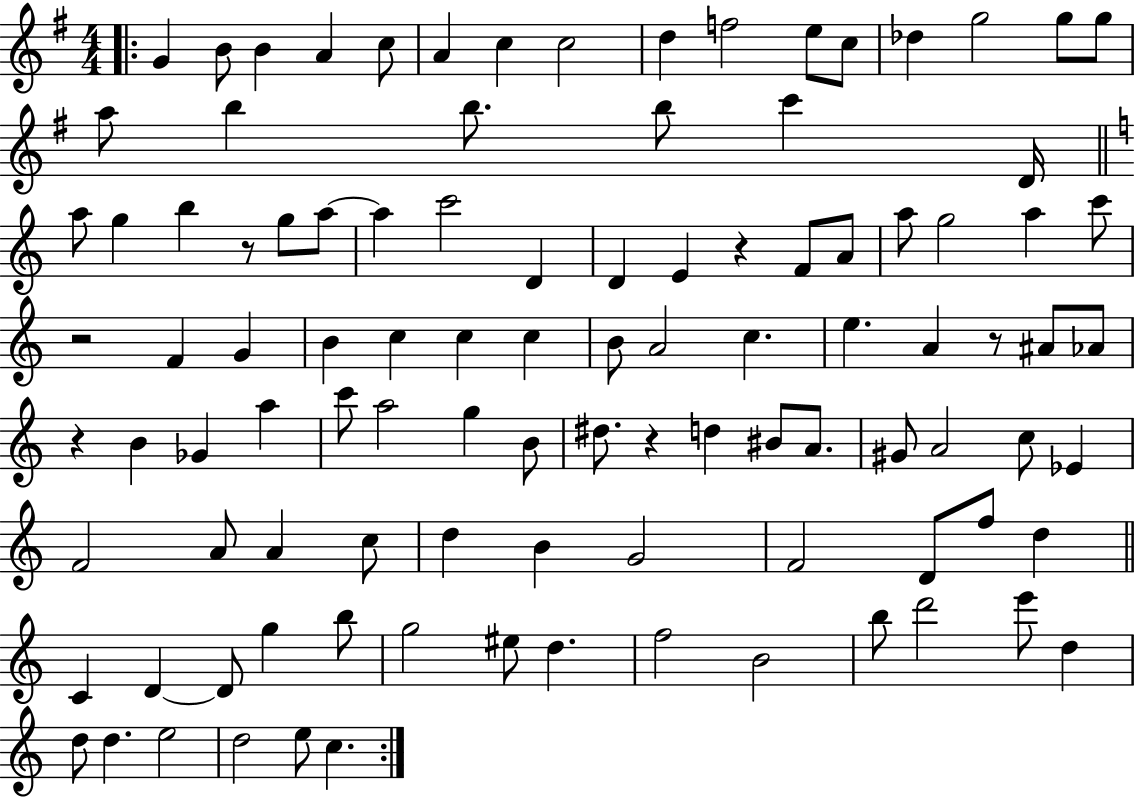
G4/q B4/e B4/q A4/q C5/e A4/q C5/q C5/h D5/q F5/h E5/e C5/e Db5/q G5/h G5/e G5/e A5/e B5/q B5/e. B5/e C6/q D4/s A5/e G5/q B5/q R/e G5/e A5/e A5/q C6/h D4/q D4/q E4/q R/q F4/e A4/e A5/e G5/h A5/q C6/e R/h F4/q G4/q B4/q C5/q C5/q C5/q B4/e A4/h C5/q. E5/q. A4/q R/e A#4/e Ab4/e R/q B4/q Gb4/q A5/q C6/e A5/h G5/q B4/e D#5/e. R/q D5/q B#4/e A4/e. G#4/e A4/h C5/e Eb4/q F4/h A4/e A4/q C5/e D5/q B4/q G4/h F4/h D4/e F5/e D5/q C4/q D4/q D4/e G5/q B5/e G5/h E#5/e D5/q. F5/h B4/h B5/e D6/h E6/e D5/q D5/e D5/q. E5/h D5/h E5/e C5/q.